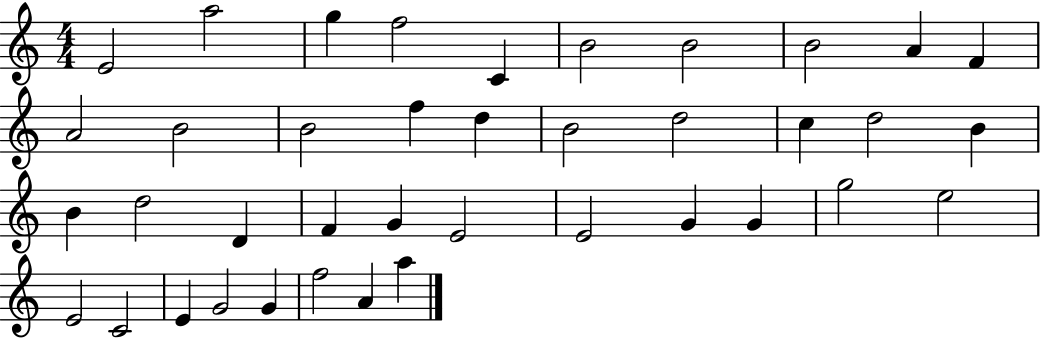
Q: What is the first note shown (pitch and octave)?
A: E4